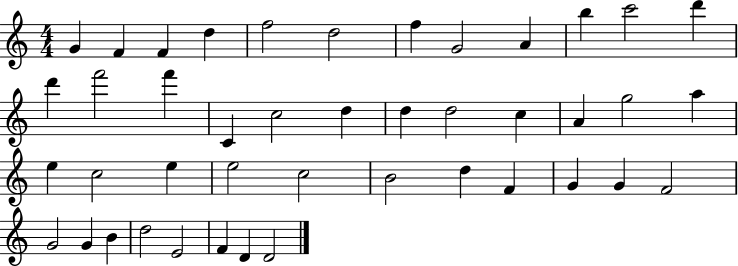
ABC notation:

X:1
T:
M:4/4
L:1/8
K:C
G2 F2 F2 d2 | f4 d4 | f2 G4 A2 | b2 c'4 d'2 |
d'2 f'4 f'2 | C2 c4 d2 | d2 d4 c2 | A2 g4 a2 |
e2 c4 e2 | e4 c4 | B4 d2 F2 | G2 G2 F4 |
G4 G2 B2 | d4 E4 | F2 D2 D4 |]